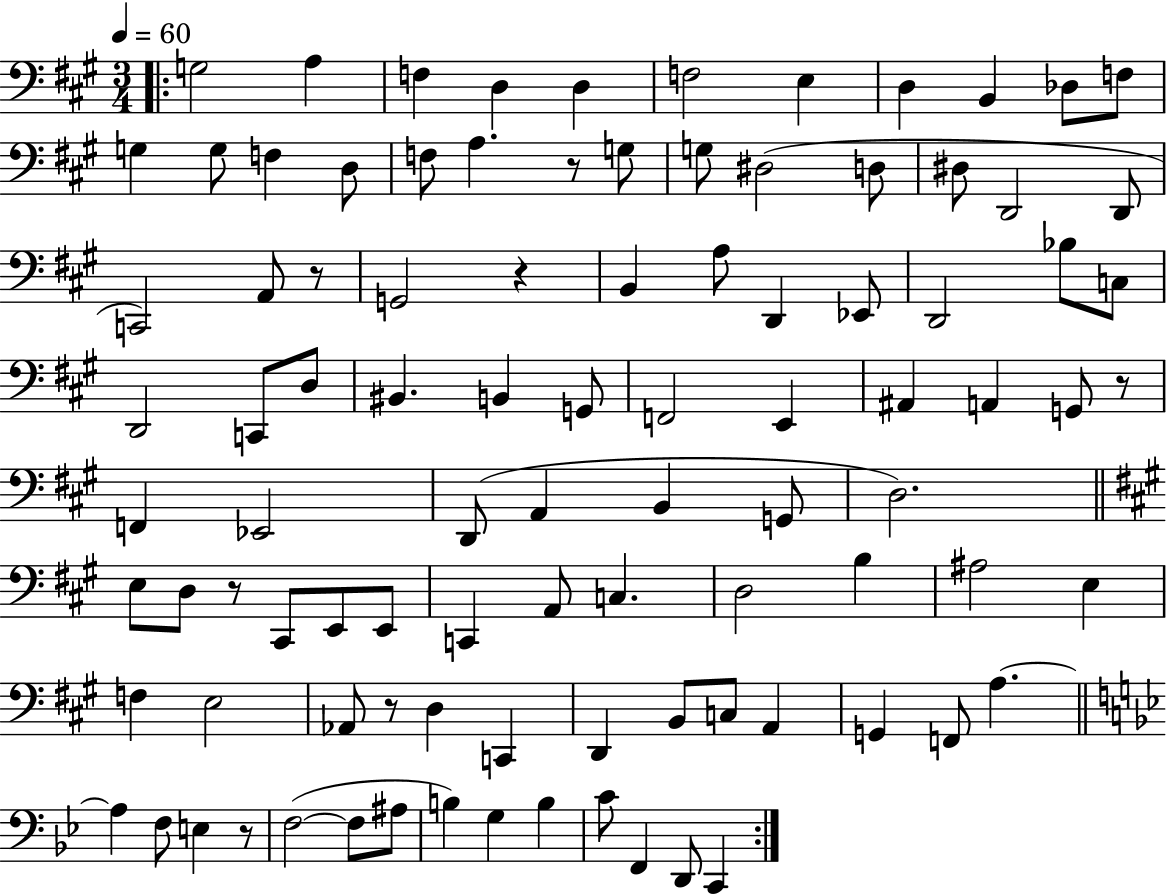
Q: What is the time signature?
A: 3/4